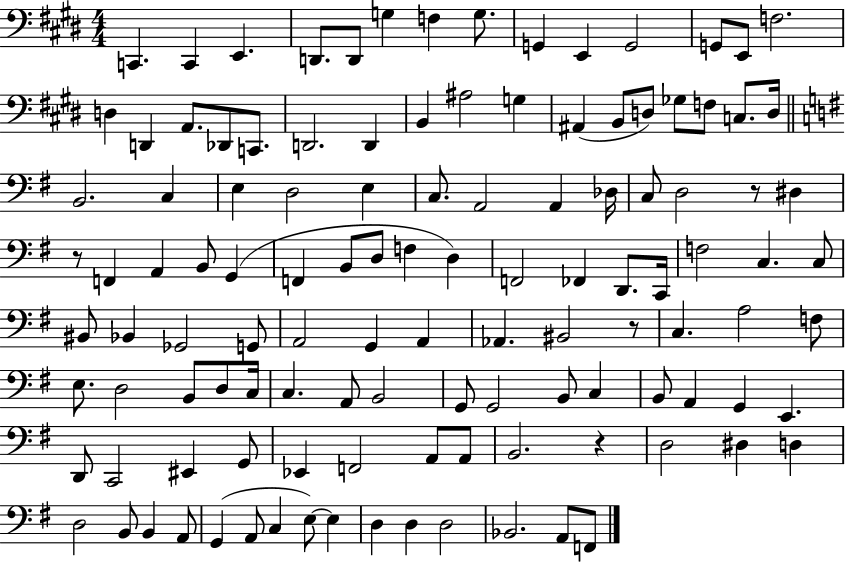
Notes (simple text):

C2/q. C2/q E2/q. D2/e. D2/e G3/q F3/q G3/e. G2/q E2/q G2/h G2/e E2/e F3/h. D3/q D2/q A2/e. Db2/e C2/e. D2/h. D2/q B2/q A#3/h G3/q A#2/q B2/e D3/e Gb3/e F3/e C3/e. D3/s B2/h. C3/q E3/q D3/h E3/q C3/e. A2/h A2/q Db3/s C3/e D3/h R/e D#3/q R/e F2/q A2/q B2/e G2/q F2/q B2/e D3/e F3/q D3/q F2/h Fb2/q D2/e. C2/s F3/h C3/q. C3/e B#2/e Bb2/q Gb2/h G2/e A2/h G2/q A2/q Ab2/q. B#2/h R/e C3/q. A3/h F3/e E3/e. D3/h B2/e D3/e C3/s C3/q. A2/e B2/h G2/e G2/h B2/e C3/q B2/e A2/q G2/q E2/q. D2/e C2/h E#2/q G2/e Eb2/q F2/h A2/e A2/e B2/h. R/q D3/h D#3/q D3/q D3/h B2/e B2/q A2/e G2/q A2/e C3/q E3/e E3/q D3/q D3/q D3/h Bb2/h. A2/e F2/e